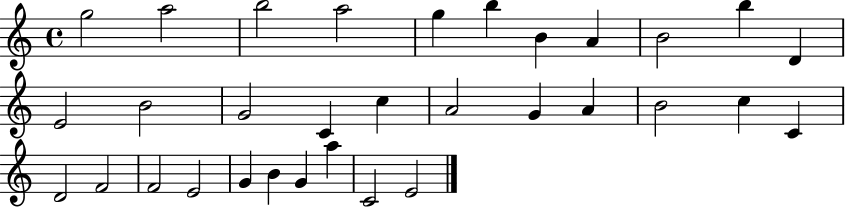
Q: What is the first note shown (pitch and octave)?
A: G5